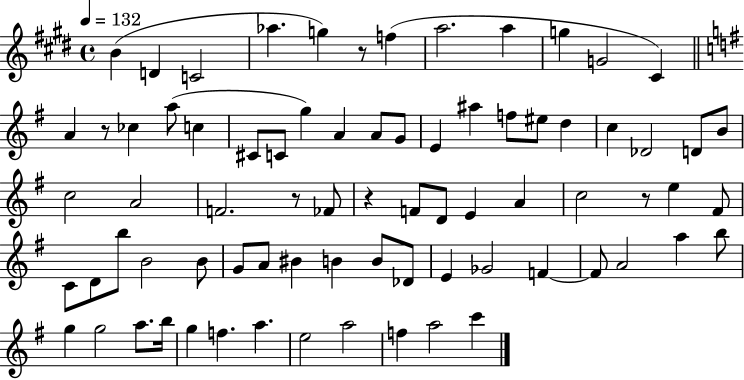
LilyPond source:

{
  \clef treble
  \time 4/4
  \defaultTimeSignature
  \key e \major
  \tempo 4 = 132
  b'4( d'4 c'2 | aes''4. g''4) r8 f''4( | a''2. a''4 | g''4 g'2 cis'4) | \break \bar "||" \break \key g \major a'4 r8 ces''4 a''8( c''4 | cis'8 c'8 g''4) a'4 a'8 g'8 | e'4 ais''4 f''8 eis''8 d''4 | c''4 des'2 d'8 b'8 | \break c''2 a'2 | f'2. r8 fes'8 | r4 f'8 d'8 e'4 a'4 | c''2 r8 e''4 fis'8 | \break c'8 d'8 b''8 b'2 b'8 | g'8 a'8 bis'4 b'4 b'8 des'8 | e'4 ges'2 f'4~ | f'8 a'2 a''4 b''8 | \break g''4 g''2 a''8. b''16 | g''4 f''4. a''4. | e''2 a''2 | f''4 a''2 c'''4 | \break \bar "|."
}